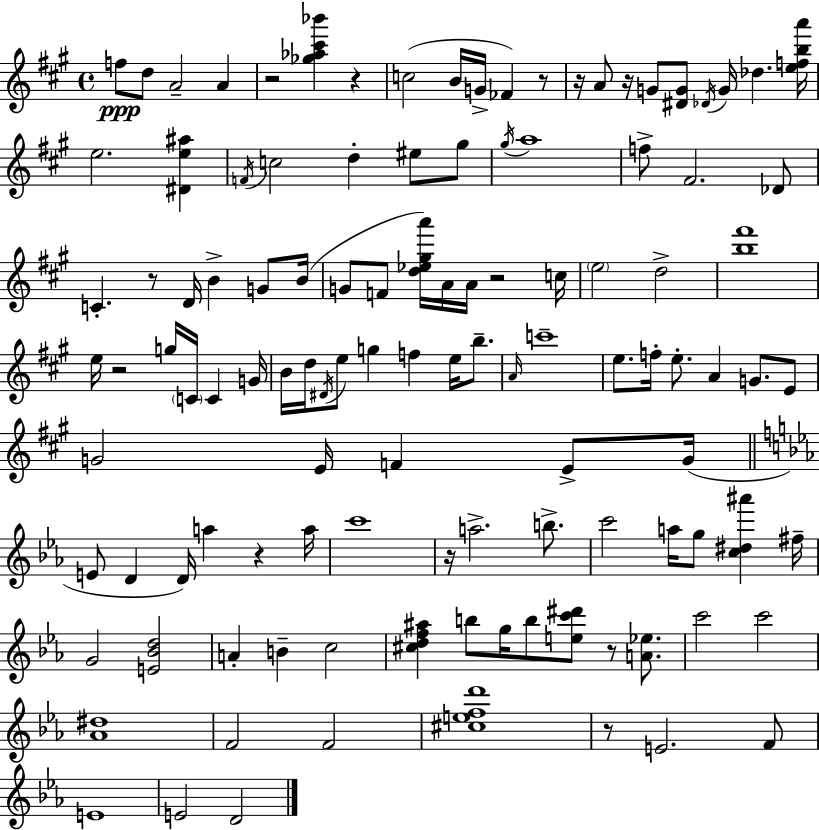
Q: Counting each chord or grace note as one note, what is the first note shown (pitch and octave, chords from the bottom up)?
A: F5